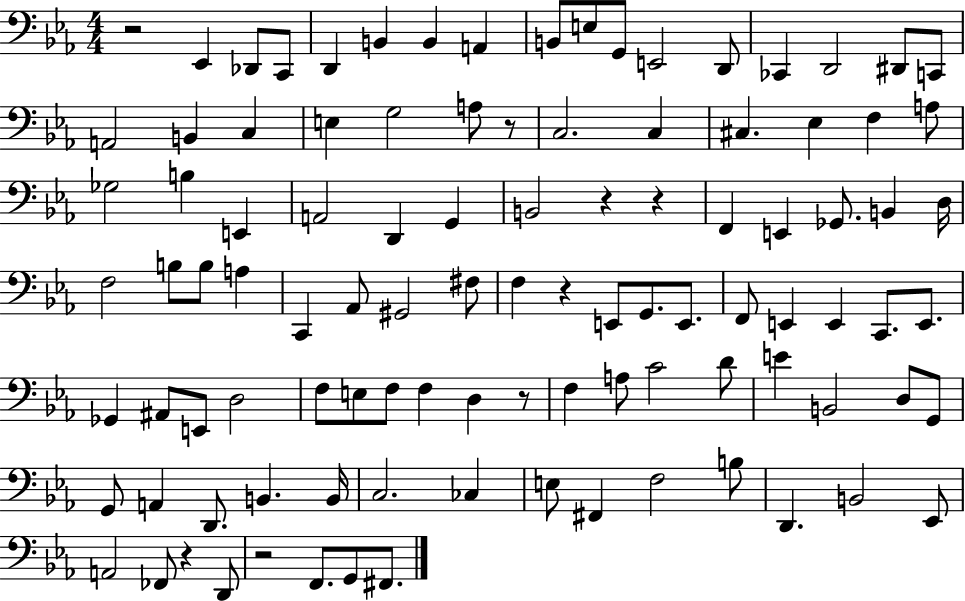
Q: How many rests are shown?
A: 8